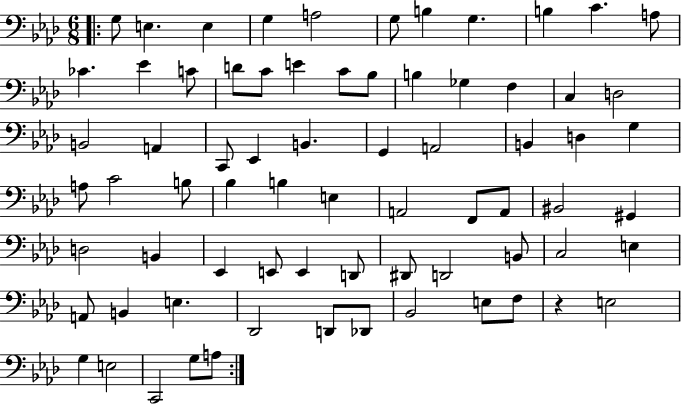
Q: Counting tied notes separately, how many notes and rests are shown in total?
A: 72